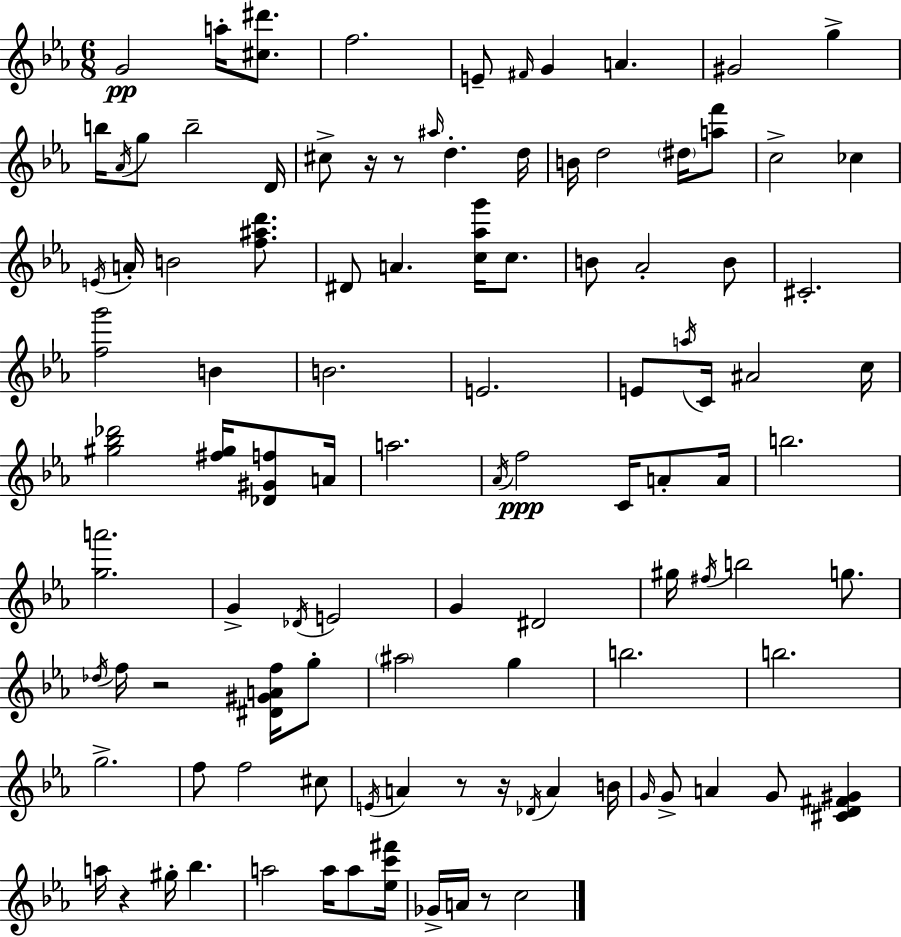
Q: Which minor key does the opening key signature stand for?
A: C minor